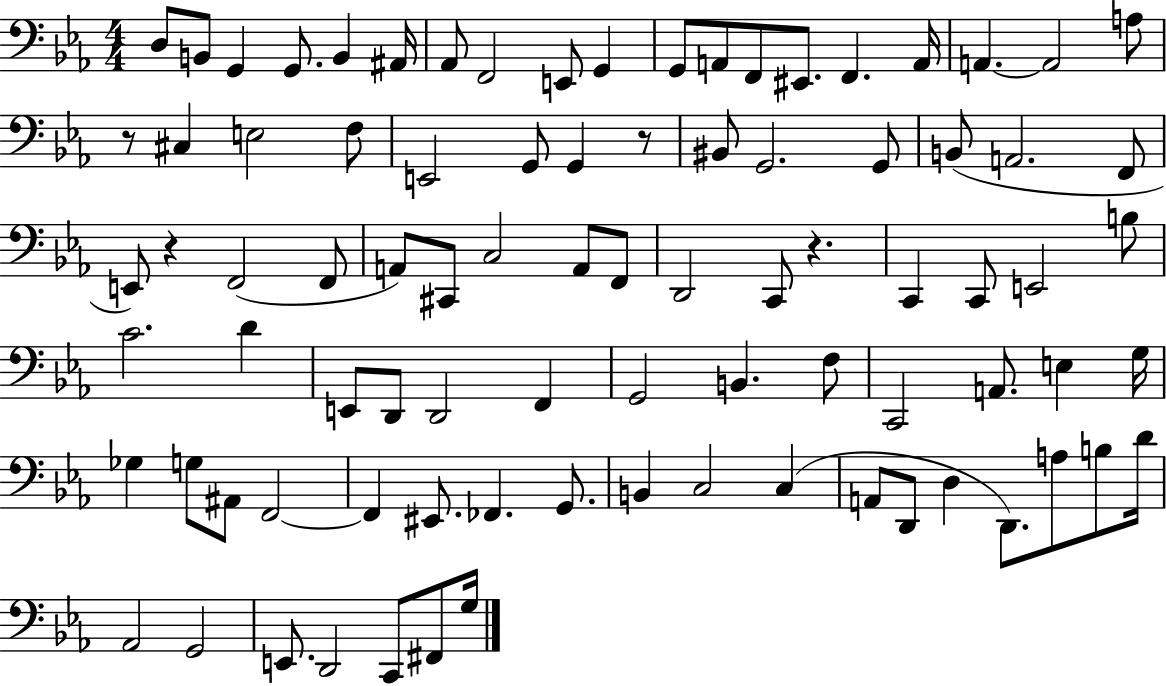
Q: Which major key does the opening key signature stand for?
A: Eb major